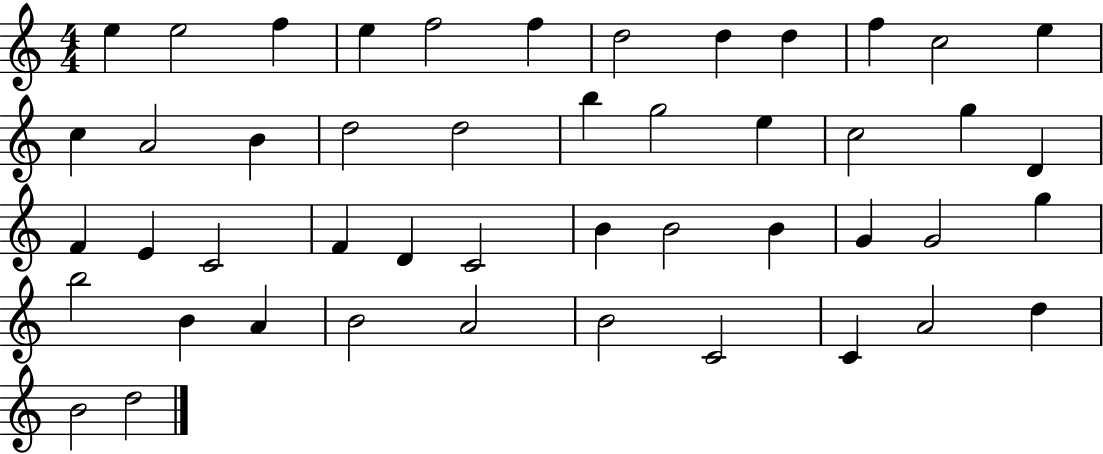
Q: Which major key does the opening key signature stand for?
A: C major